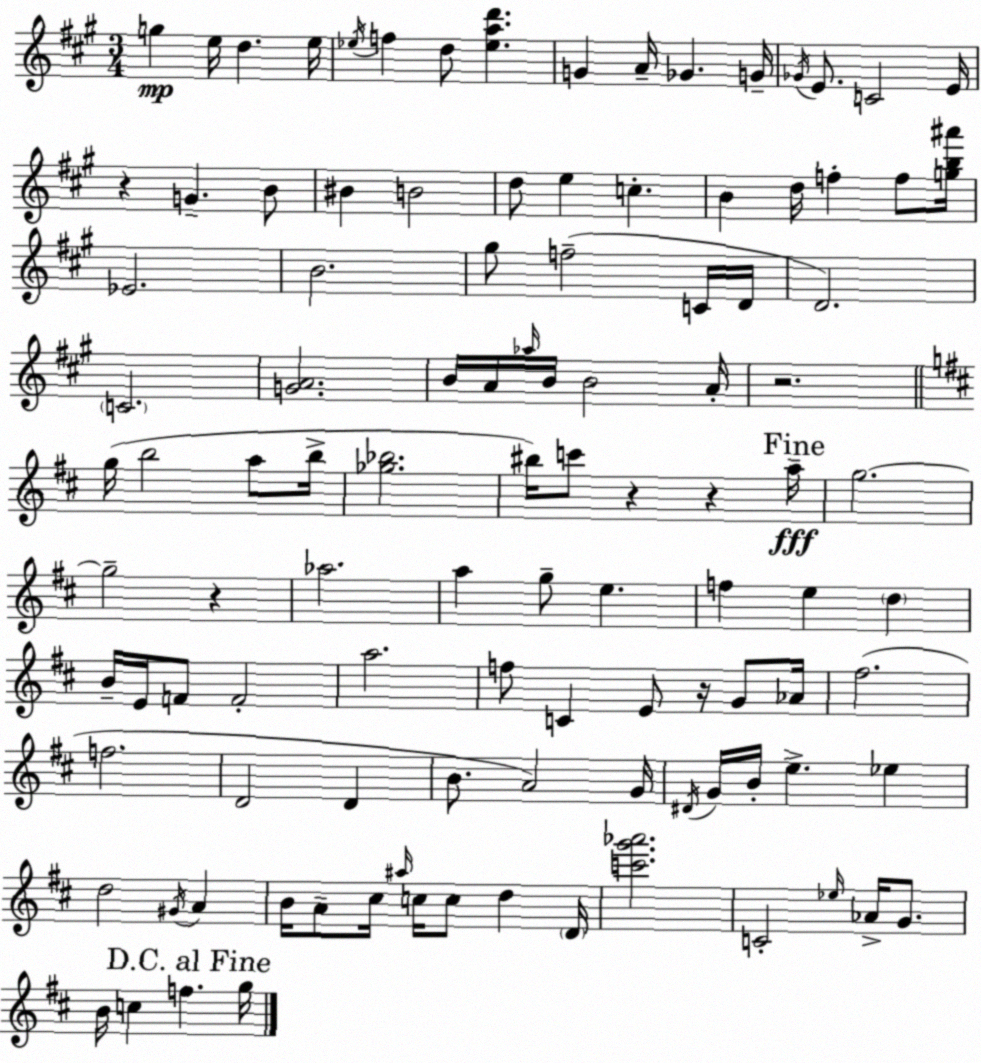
X:1
T:
M:3/4
L:1/8
K:A
!mp!=g2 e/2 d3 e/2 | {/_e/2} =f2 d [_ead']3 | =G2 !tenuto!A/2 _G3 !tenuto!=G/2 | {/_G/2} E3/2 =C4 E/2 |
z2 !tenuto!=G3 B | ^B2 =B4 | d e2 .=c3 | B2 d/2 .=f2 =f [=gb^a']/2 |
_E6 | B6 | g (!tenuto!=f4 =C/2 D/2 | D6) |
=C6 | [=GA]6 | B/2 A/2 {_a/2} B/2 B4 .=A/2 | z6 ||
K:D
(g/2 b4 a !accent!b/2 | [_g_b]6 | ^b/2) =c' z2 z2 !fff!!tenuto!a/2 "^Fine"| g6- |
!tenuto!g4 z2 | _a6 | a2 !tenuto!g e3 | =f2 e2 d2 |
!tenuto!B/2 E/2 =F .=F4 | a6 | =f =C2 E z/2 G _A/2 | (f6 |
=f6 | D4 D2 | B3/2 A4) G/2 | {/^D/2} G/2 .B/2 !accent!e3 _e2 |
d4 {/^G/2} A2 | B/2 !tenuto!A c/2 {^a/2} =c/2 =c d2 D/2 | [=c'g'_a']6 | .=C4 {_e/2} !accent!_A/2 G3/2 |
B/2 =c2 =f3 g/2 "^D.C. al Fine"|]